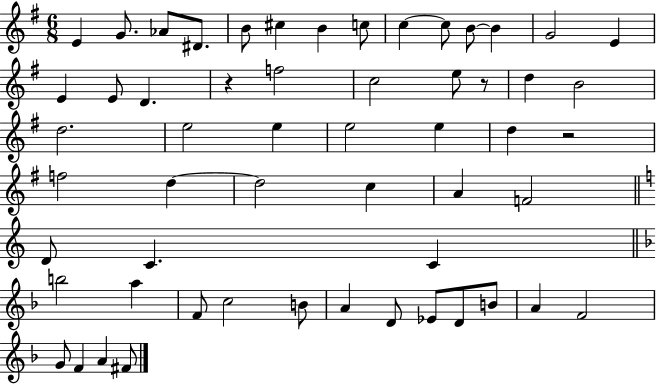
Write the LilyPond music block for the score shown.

{
  \clef treble
  \numericTimeSignature
  \time 6/8
  \key g \major
  e'4 g'8. aes'8 dis'8. | b'8 cis''4 b'4 c''8 | c''4~ c''8 b'8~ b'4 | g'2 e'4 | \break e'4 e'8 d'4. | r4 f''2 | c''2 e''8 r8 | d''4 b'2 | \break d''2. | e''2 e''4 | e''2 e''4 | d''4 r2 | \break f''2 d''4~ | d''2 c''4 | a'4 f'2 | \bar "||" \break \key a \minor d'8 c'4. c'4 | \bar "||" \break \key f \major b''2 a''4 | f'8 c''2 b'8 | a'4 d'8 ees'8 d'8 b'8 | a'4 f'2 | \break g'8 f'4 a'4 fis'8 | \bar "|."
}